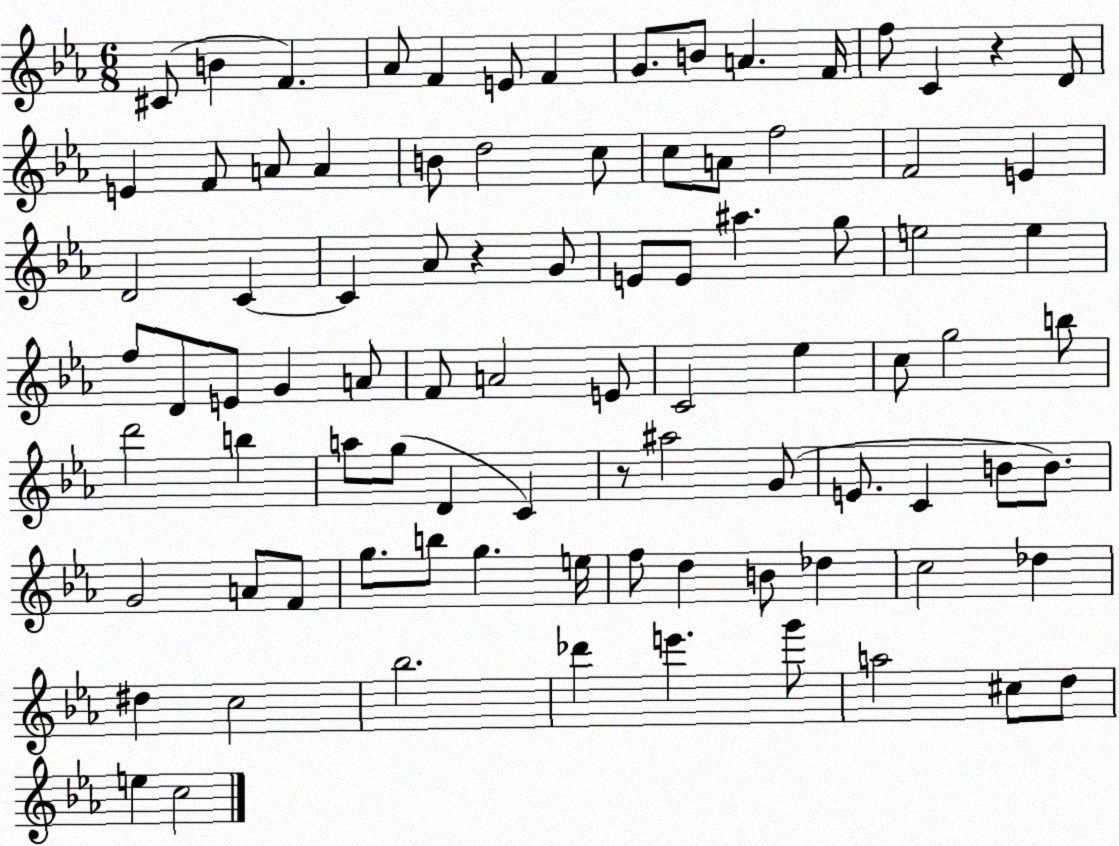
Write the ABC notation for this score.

X:1
T:
M:6/8
L:1/8
K:Eb
(^C =B2 F3) | A F2 =E F2 | G3/2 =B =A3 F/2 | f C2 z2 D |
=E2 F =A =A2 | =B d4 c | c =A f4 | F4 =E2 |
D4 C2- | C2 A z2 G | =E =E ^a3 g | =e4 =e2 |
f D =E G2 =A | F =A4 =E | C4 e2 | c g4 =b |
d'4 =b2 | =a (g D2 C2) | z ^a4 (G | =E3/2 C2 =B =B3/2) |
G4 =A F | g3/2 =b g3 =e/2 | f d2 =B _d2 | c4 _d2 |
^d2 c4 | b6 | _d'2 =e'3 g' | =a4 ^c d |
=e2 c4 |]